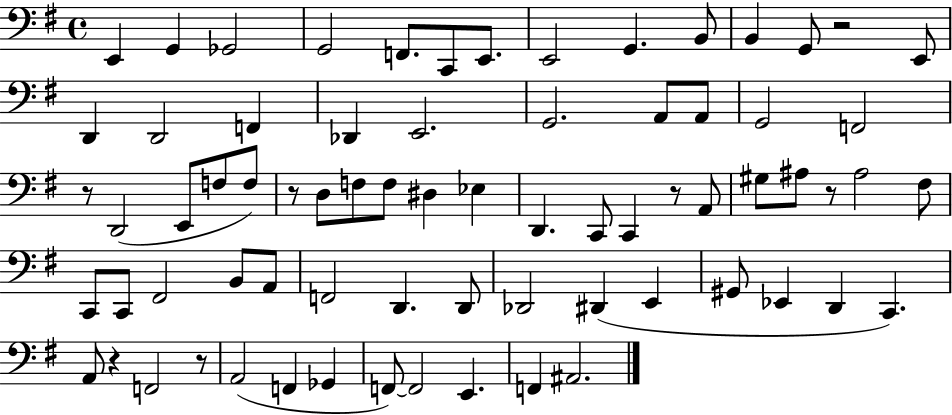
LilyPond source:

{
  \clef bass
  \time 4/4
  \defaultTimeSignature
  \key g \major
  e,4 g,4 ges,2 | g,2 f,8. c,8 e,8. | e,2 g,4. b,8 | b,4 g,8 r2 e,8 | \break d,4 d,2 f,4 | des,4 e,2. | g,2. a,8 a,8 | g,2 f,2 | \break r8 d,2( e,8 f8 f8) | r8 d8 f8 f8 dis4 ees4 | d,4. c,8 c,4 r8 a,8 | gis8 ais8 r8 ais2 fis8 | \break c,8 c,8 fis,2 b,8 a,8 | f,2 d,4. d,8 | des,2 dis,4( e,4 | gis,8 ees,4 d,4 c,4.) | \break a,8 r4 f,2 r8 | a,2( f,4 ges,4 | f,8~) f,2 e,4. | f,4 ais,2. | \break \bar "|."
}